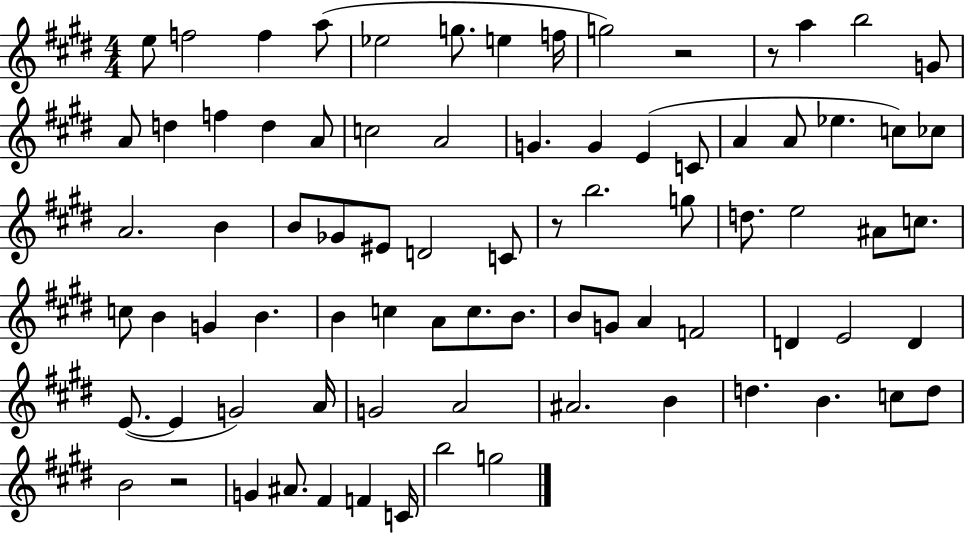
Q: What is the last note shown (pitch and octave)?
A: G5